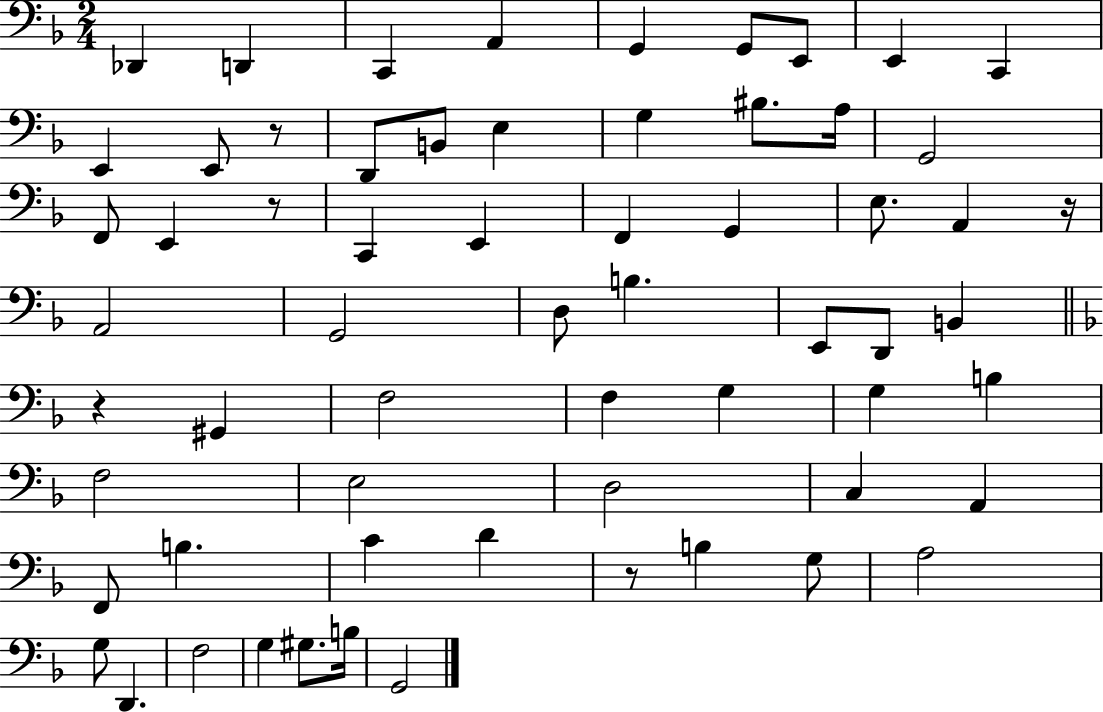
{
  \clef bass
  \numericTimeSignature
  \time 2/4
  \key f \major
  des,4 d,4 | c,4 a,4 | g,4 g,8 e,8 | e,4 c,4 | \break e,4 e,8 r8 | d,8 b,8 e4 | g4 bis8. a16 | g,2 | \break f,8 e,4 r8 | c,4 e,4 | f,4 g,4 | e8. a,4 r16 | \break a,2 | g,2 | d8 b4. | e,8 d,8 b,4 | \break \bar "||" \break \key d \minor r4 gis,4 | f2 | f4 g4 | g4 b4 | \break f2 | e2 | d2 | c4 a,4 | \break f,8 b4. | c'4 d'4 | r8 b4 g8 | a2 | \break g8 d,4. | f2 | g4 gis8. b16 | g,2 | \break \bar "|."
}